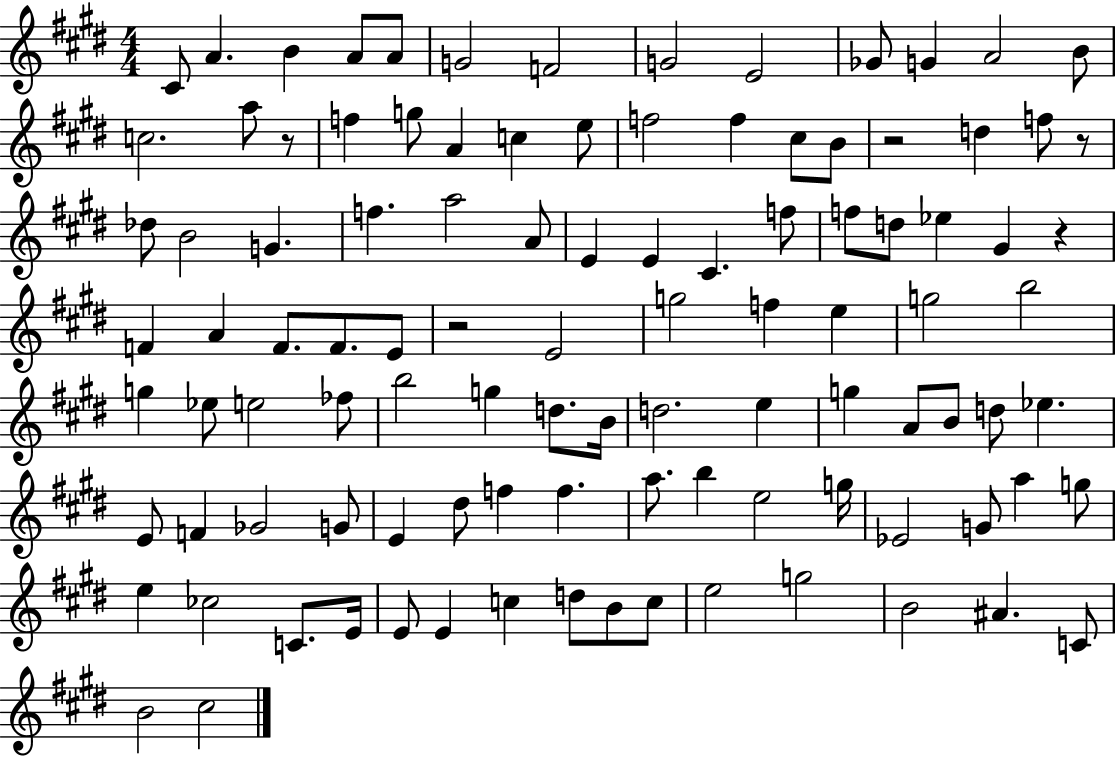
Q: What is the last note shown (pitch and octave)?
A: C#5